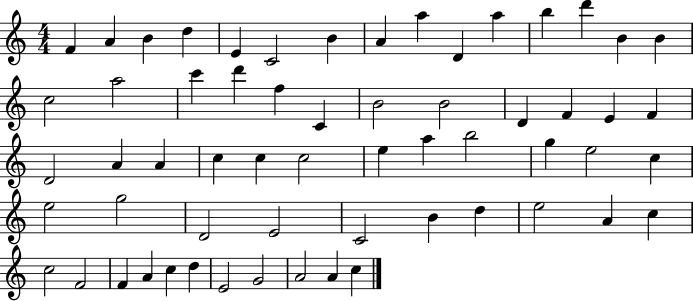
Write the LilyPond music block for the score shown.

{
  \clef treble
  \numericTimeSignature
  \time 4/4
  \key c \major
  f'4 a'4 b'4 d''4 | e'4 c'2 b'4 | a'4 a''4 d'4 a''4 | b''4 d'''4 b'4 b'4 | \break c''2 a''2 | c'''4 d'''4 f''4 c'4 | b'2 b'2 | d'4 f'4 e'4 f'4 | \break d'2 a'4 a'4 | c''4 c''4 c''2 | e''4 a''4 b''2 | g''4 e''2 c''4 | \break e''2 g''2 | d'2 e'2 | c'2 b'4 d''4 | e''2 a'4 c''4 | \break c''2 f'2 | f'4 a'4 c''4 d''4 | e'2 g'2 | a'2 a'4 c''4 | \break \bar "|."
}